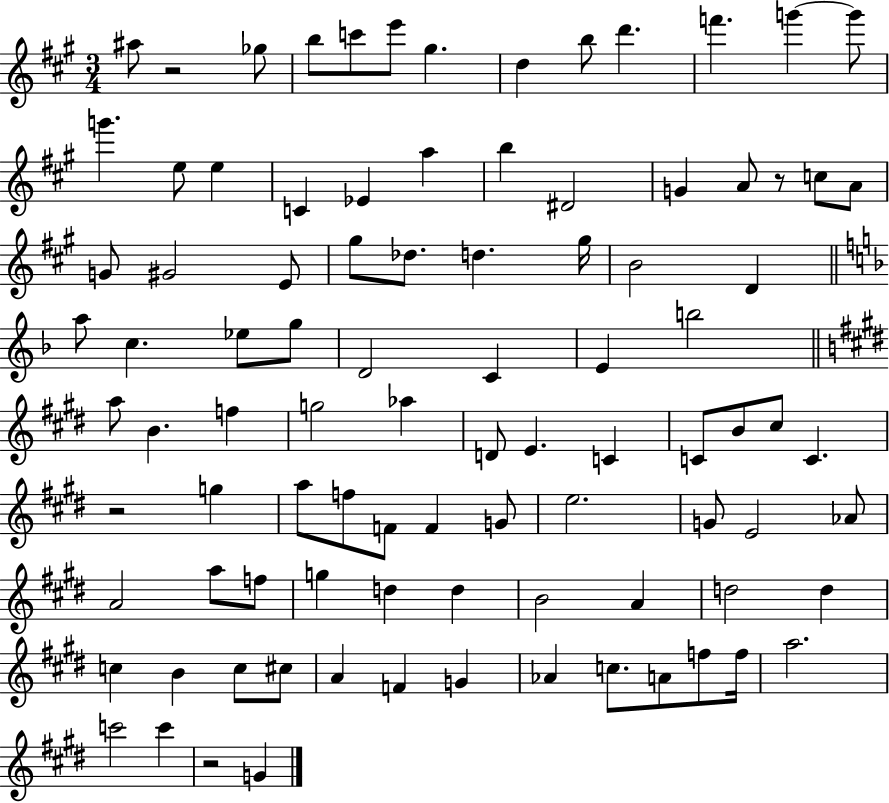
{
  \clef treble
  \numericTimeSignature
  \time 3/4
  \key a \major
  ais''8 r2 ges''8 | b''8 c'''8 e'''8 gis''4. | d''4 b''8 d'''4. | f'''4. g'''4~ g'''8 | \break g'''4. e''8 e''4 | c'4 ees'4 a''4 | b''4 dis'2 | g'4 a'8 r8 c''8 a'8 | \break g'8 gis'2 e'8 | gis''8 des''8. d''4. gis''16 | b'2 d'4 | \bar "||" \break \key d \minor a''8 c''4. ees''8 g''8 | d'2 c'4 | e'4 b''2 | \bar "||" \break \key e \major a''8 b'4. f''4 | g''2 aes''4 | d'8 e'4. c'4 | c'8 b'8 cis''8 c'4. | \break r2 g''4 | a''8 f''8 f'8 f'4 g'8 | e''2. | g'8 e'2 aes'8 | \break a'2 a''8 f''8 | g''4 d''4 d''4 | b'2 a'4 | d''2 d''4 | \break c''4 b'4 c''8 cis''8 | a'4 f'4 g'4 | aes'4 c''8. a'8 f''8 f''16 | a''2. | \break c'''2 c'''4 | r2 g'4 | \bar "|."
}